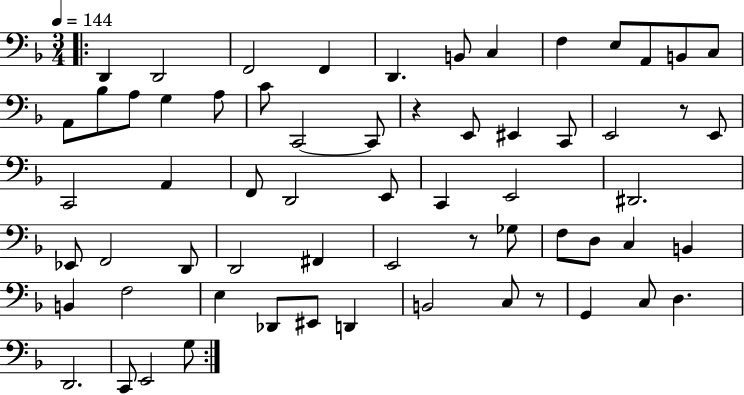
{
  \clef bass
  \numericTimeSignature
  \time 3/4
  \key f \major
  \tempo 4 = 144
  \repeat volta 2 { \bar ".|:" d,4 d,2 | f,2 f,4 | d,4. b,8 c4 | f4 e8 a,8 b,8 c8 | \break a,8 bes8 a8 g4 a8 | c'8 c,2~ c,8 | r4 e,8 eis,4 c,8 | e,2 r8 e,8 | \break c,2 a,4 | f,8 d,2 e,8 | c,4 e,2 | dis,2. | \break ees,8 f,2 d,8 | d,2 fis,4 | e,2 r8 ges8 | f8 d8 c4 b,4 | \break b,4 f2 | e4 des,8 eis,8 d,4 | b,2 c8 r8 | g,4 c8 d4. | \break d,2. | c,8 e,2 g8 | }
}